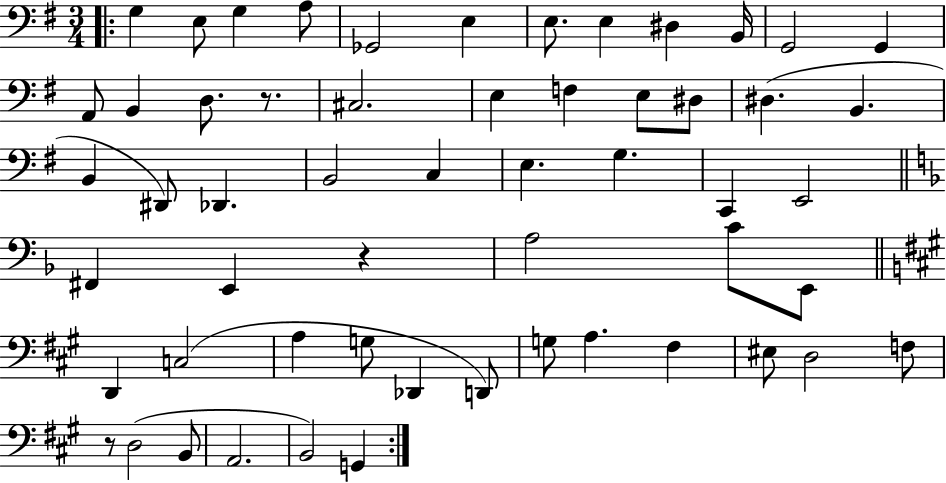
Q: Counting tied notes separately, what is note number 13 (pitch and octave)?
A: A2